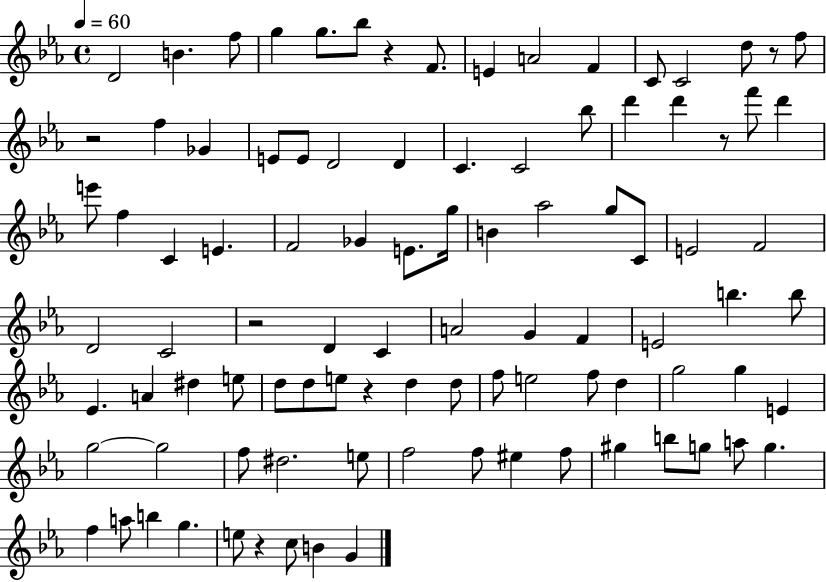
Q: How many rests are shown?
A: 7